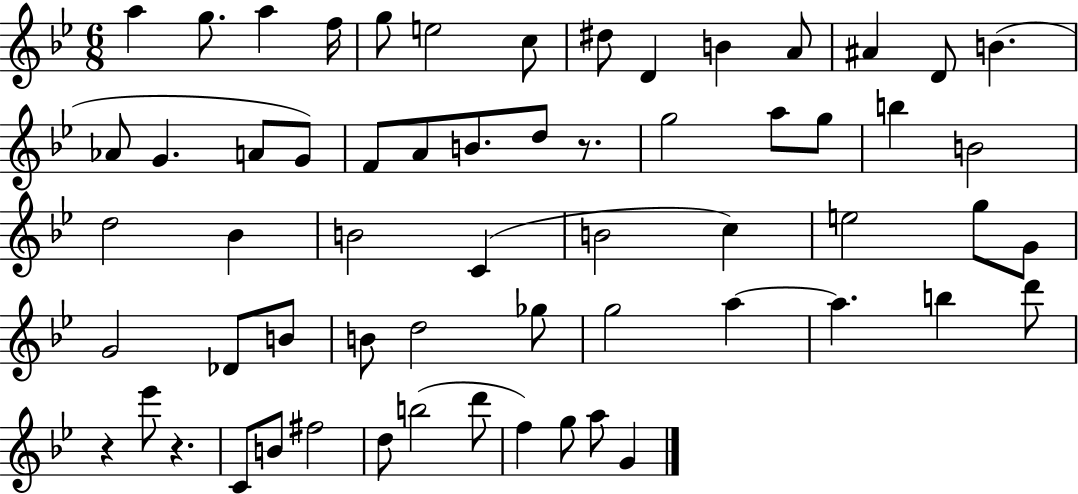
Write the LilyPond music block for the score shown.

{
  \clef treble
  \numericTimeSignature
  \time 6/8
  \key bes \major
  a''4 g''8. a''4 f''16 | g''8 e''2 c''8 | dis''8 d'4 b'4 a'8 | ais'4 d'8 b'4.( | \break aes'8 g'4. a'8 g'8) | f'8 a'8 b'8. d''8 r8. | g''2 a''8 g''8 | b''4 b'2 | \break d''2 bes'4 | b'2 c'4( | b'2 c''4) | e''2 g''8 g'8 | \break g'2 des'8 b'8 | b'8 d''2 ges''8 | g''2 a''4~ | a''4. b''4 d'''8 | \break r4 ees'''8 r4. | c'8 b'8 fis''2 | d''8 b''2( d'''8 | f''4) g''8 a''8 g'4 | \break \bar "|."
}